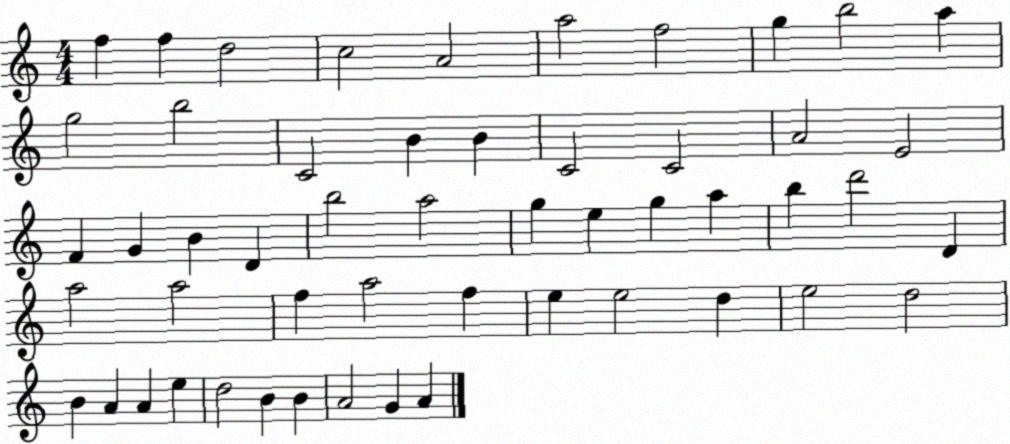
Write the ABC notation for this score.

X:1
T:
M:4/4
L:1/8
K:C
f2 f2 d4 | c4 A4 | a4 f4 | g2 b4 a2 |
g4 b4 | C4 B2 B2 | C4 C4 | A4 E4 |
F2 G2 B2 D2 | b4 a4 | g2 e2 g2 a2 | b2 d'4 D2 |
a4 a4 | f2 a4 f2 | e2 e4 d2 | e4 d4 |
B2 A2 A2 e2 | d4 B2 B2 | A4 G2 A2 |]